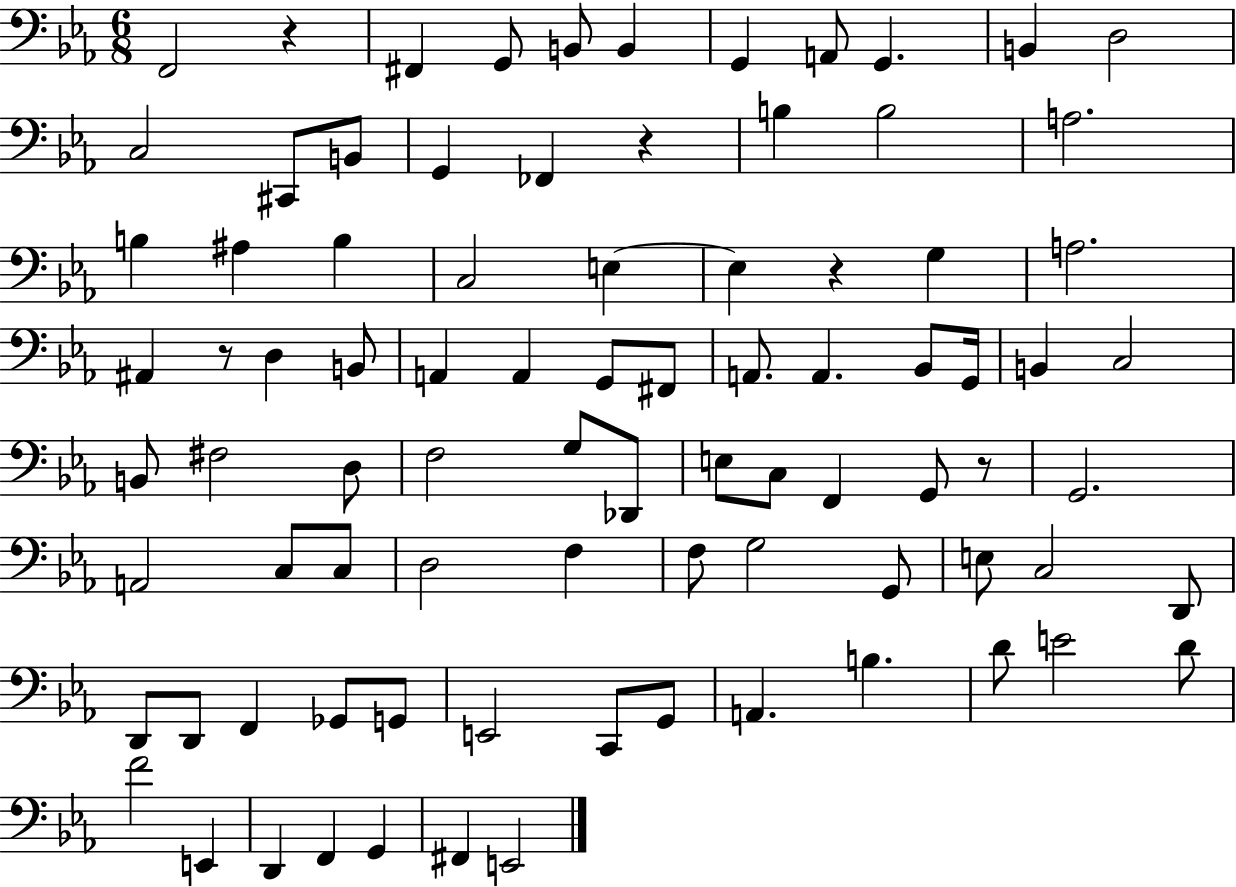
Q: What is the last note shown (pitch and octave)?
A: E2